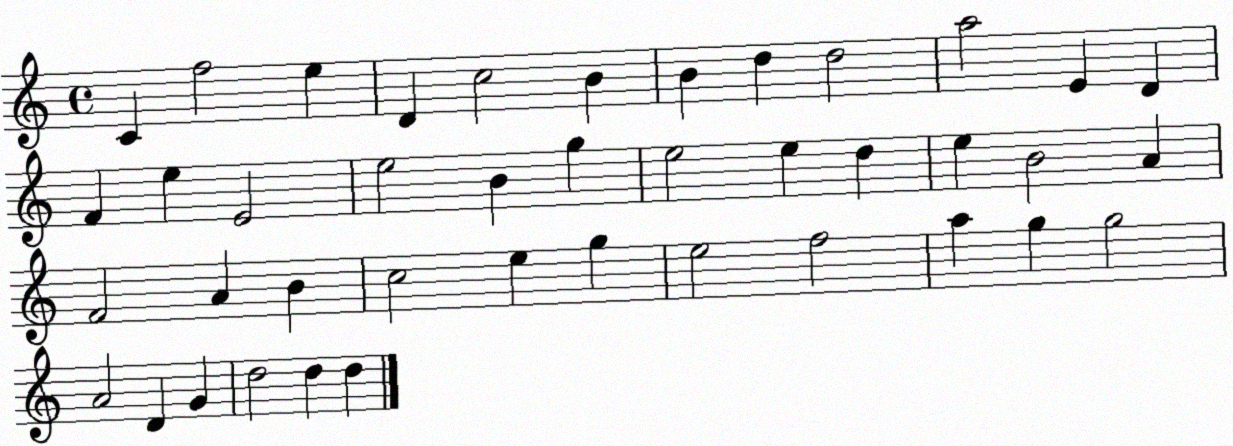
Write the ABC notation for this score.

X:1
T:
M:C
L:1/8
K:C
C2 f4 e2 | D2 c4 B2 | B2 d2 d4 | a4 E2 D2 |
F2 e2 E4 | e4 B2 g2 | e4 e2 d2 | e2 B4 A2 |
F4 A2 B2 | c4 e2 g2 | e4 f4 | a2 g2 g4 |
A4 D2 G2 | d4 d2 d2 |]